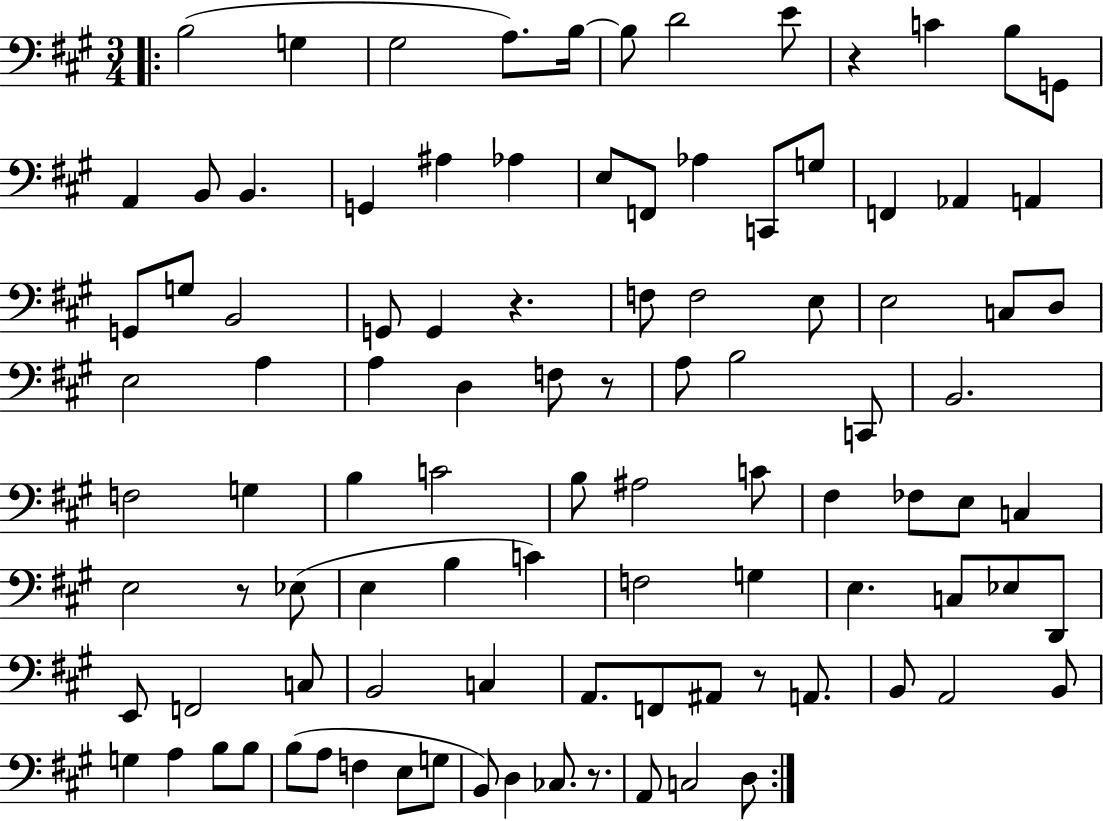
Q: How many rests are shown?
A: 6